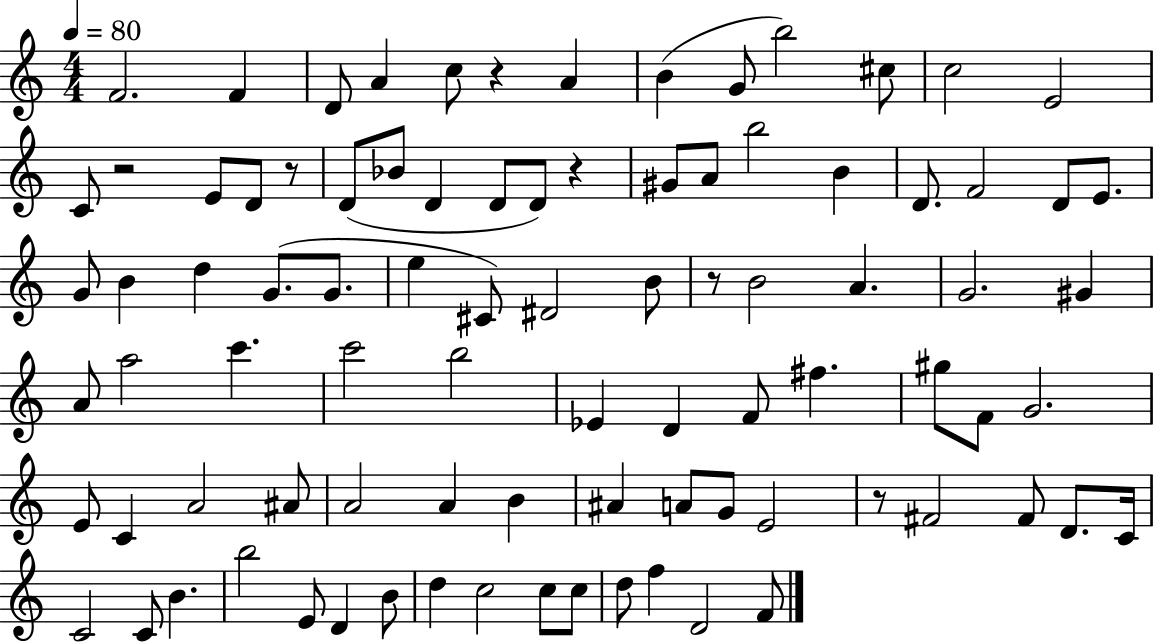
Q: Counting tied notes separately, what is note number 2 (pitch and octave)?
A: F4